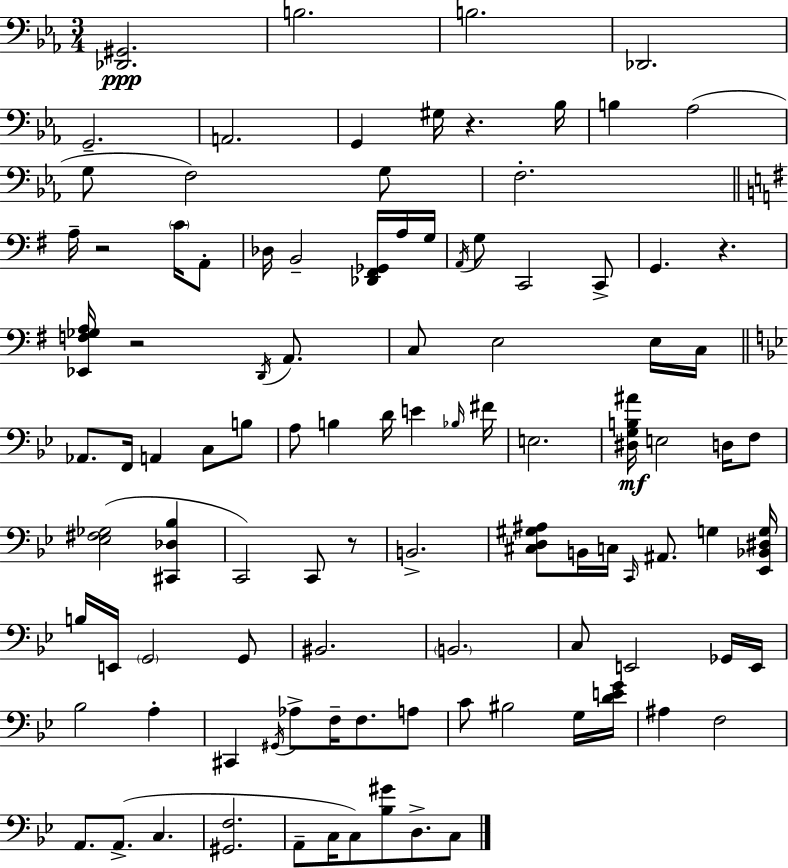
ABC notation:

X:1
T:
M:3/4
L:1/8
K:Cm clef=bass
!ppp![_D,,^G,,]6 | =B,6 | =B,6 | _D,,6 |
!tenuto!G,,6 | =A,,6 | G,,2 ^G,/2 z3 B,/2 | =B,2 (A,4 |
G, F,4) G, | .F,6 ||
K:G clef=bass
!tenuto!A,/2 z4 C/2 .A,, | _D,/2 !tenuto!B,,4 [_D,,F,,_G,,]/2 A,/2 =G,/2 | {/A,,/2} G, C,,4 !accent!C,, | G,,3 z3 |
[_E,,=F,_G,A,]/2 z4 {/D,,/2} A,,3/2 | C, E,4 E,/2 C,/2 ||
K:Bb clef=bass
_A,,3/2 F,,/2 =A,,2 C, =B, | A, =B,2 D/2 =E2 {_B,/2} ^F/2 | =E,6 | !mf![^D,G,=B,^A]/2 =E,4 =D,/2 F, |
([E,^F,_G,]4 [^C,,_D,B,]2 | C,,4) C,, z | !accent!=B,,6 | [^C,D,^G,^A,] =B,,/2 =C,/2 {=C,,/2} ^A,,3/2 =G,2 [E,,_B,,^D,=G,]/2 |
=B,/2 =E,,/2 G,,4 G,, | ^B,,6 | =B,,6 | C, =E,,4 _G,,/2 =E,,/2 |
B,4 .A,2 | ^C,,2 {/^G,,/2} !accent!_A, !tenuto!F,/2 F,3/2 =A, | C ^B,4 G,/2 [D=EG]/2 | ^A,2 F,4 |
A,,3/2 (!accent!A,,3/2 C,3 | [^G,,F,]6 | !tenuto!A,, C,/2 C,) [B,^G] !accent!D,3/2 C, |]